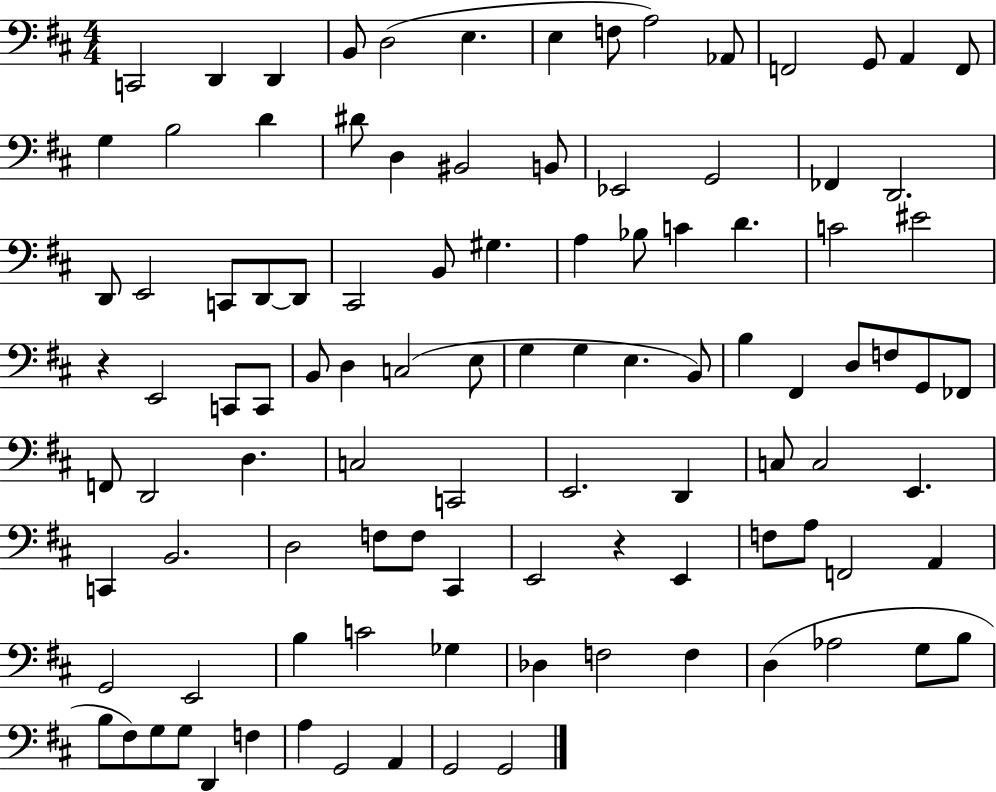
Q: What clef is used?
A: bass